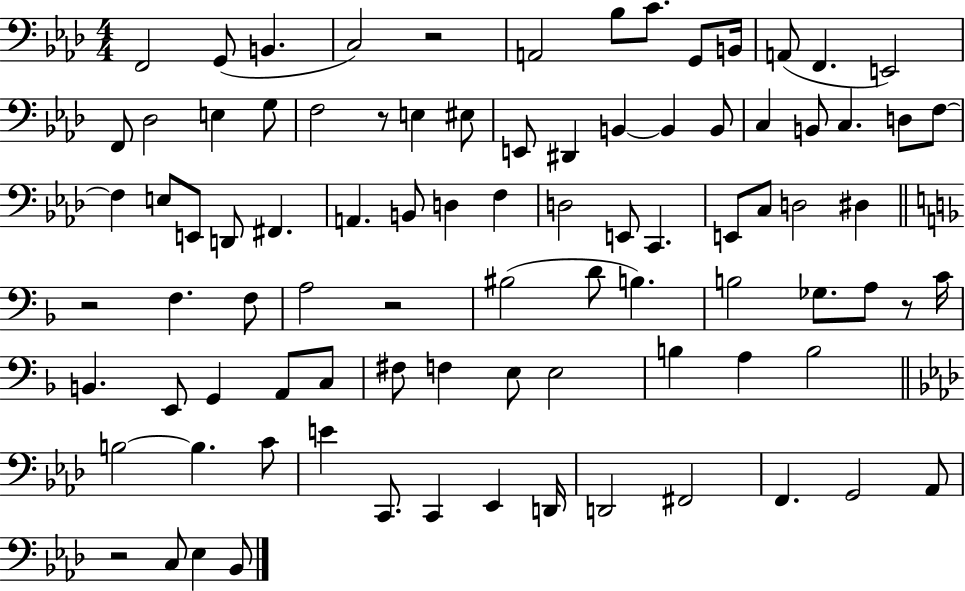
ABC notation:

X:1
T:
M:4/4
L:1/8
K:Ab clef=bass
F,,4 (G,, =B,,3 | C,4) z4 | =A,,4 B, C3/2 G,, =B,,/2 | (=A,, F,,3 =E,,4) |
F,, D,4 =E,2 G, | F,4 z =E,2 ^E, | =E,, ^D,,2 =B,,2- =B,,2 =B,, | C,2 =B,, C,3 =D, F,- |
F,2 =E, =E,, =D,, ^F,,3 | =A,,3 =B,, =D,2 F,2 | =D,4 =E,, C,,3 | =E,, C, =D,4 ^D,2 ||
K:Dm clef=bass
z4 F,3 F, | A,4 z4 | (^B,4 D =B,3) | =B,4 _G,3/2 A, z C/2 |
=B,,3 E,, G,,2 A,, C, | ^F, =F,2 E, E,4 | =B,2 A,2 =B,4 ||
K:Ab clef=bass
=B,4- =B,3 C | =E2 C,,3/2 C,,2 _E,,2 =D,,/2 | =D,,4 ^F,,4 | F,,3 G,,4 A,, |
z4 C, E,2 B,, |]